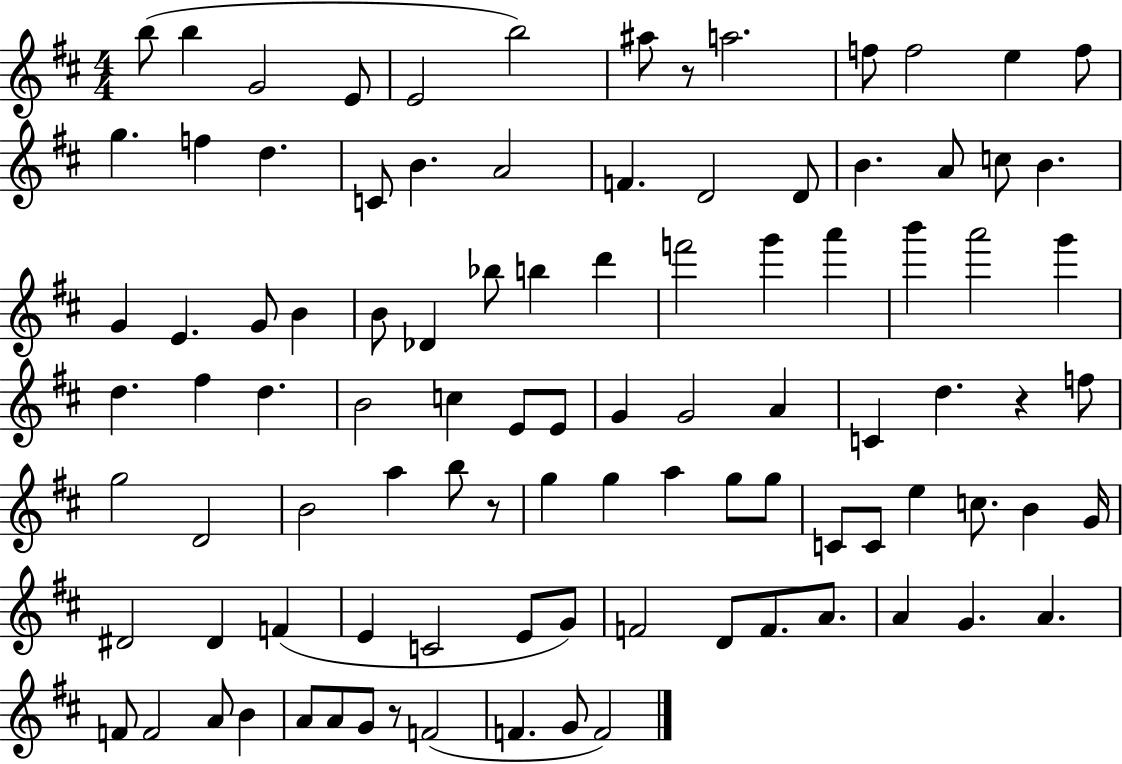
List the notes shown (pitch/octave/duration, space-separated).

B5/e B5/q G4/h E4/e E4/h B5/h A#5/e R/e A5/h. F5/e F5/h E5/q F5/e G5/q. F5/q D5/q. C4/e B4/q. A4/h F4/q. D4/h D4/e B4/q. A4/e C5/e B4/q. G4/q E4/q. G4/e B4/q B4/e Db4/q Bb5/e B5/q D6/q F6/h G6/q A6/q B6/q A6/h G6/q D5/q. F#5/q D5/q. B4/h C5/q E4/e E4/e G4/q G4/h A4/q C4/q D5/q. R/q F5/e G5/h D4/h B4/h A5/q B5/e R/e G5/q G5/q A5/q G5/e G5/e C4/e C4/e E5/q C5/e. B4/q G4/s D#4/h D#4/q F4/q E4/q C4/h E4/e G4/e F4/h D4/e F4/e. A4/e. A4/q G4/q. A4/q. F4/e F4/h A4/e B4/q A4/e A4/e G4/e R/e F4/h F4/q. G4/e F4/h